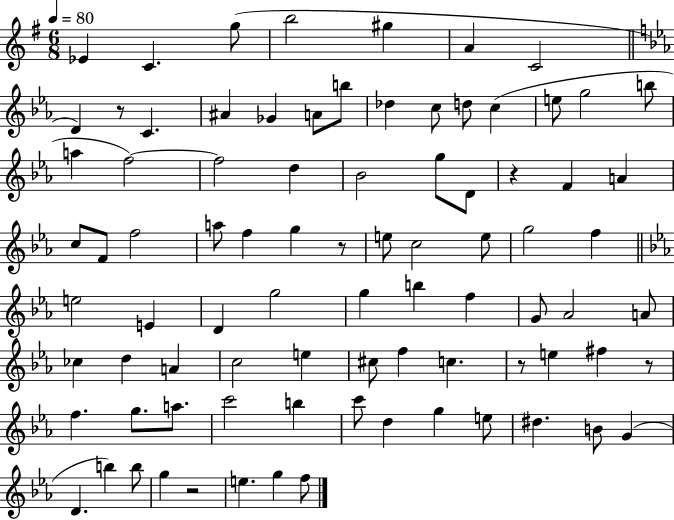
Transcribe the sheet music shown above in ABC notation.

X:1
T:
M:6/8
L:1/8
Q:1/4=80
K:G
_E2 C3 (g | b4 ^g2 | A2 C4 ||
K:Eb
D2) z C3 | ^A2 _G2 =A =b | _d2 c =d (c2 | =e g4 =b |
=a2 f4-) | f4 d2 | B4 g D | z2 F2 =A2 |
c F f4 | =a f2 g2 z | =e c4 =e | g4 f2 ||
K:Cm
=e4 =E2 | D2 g4 | g2 =b2 f2 | G A4 =A |
_c2 d2 =A2 | c4 =e2 | ^c f2 =c3 | z =e2 ^f2 z |
f3 g3/2 =a3/2 | c'4 =b2 | c' d2 g2 =e | ^d3 =B (G2 |
D3 =b2) =b | g2 z4 | =e3 g2 f |]